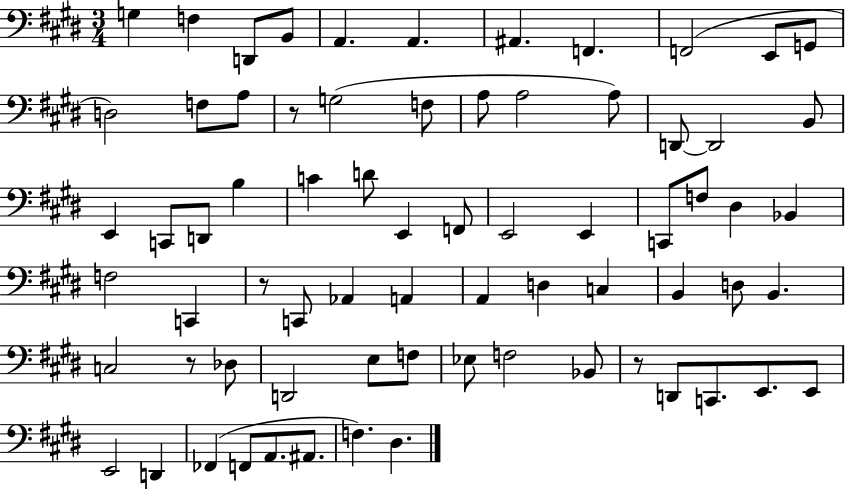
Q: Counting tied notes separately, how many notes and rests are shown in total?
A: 71